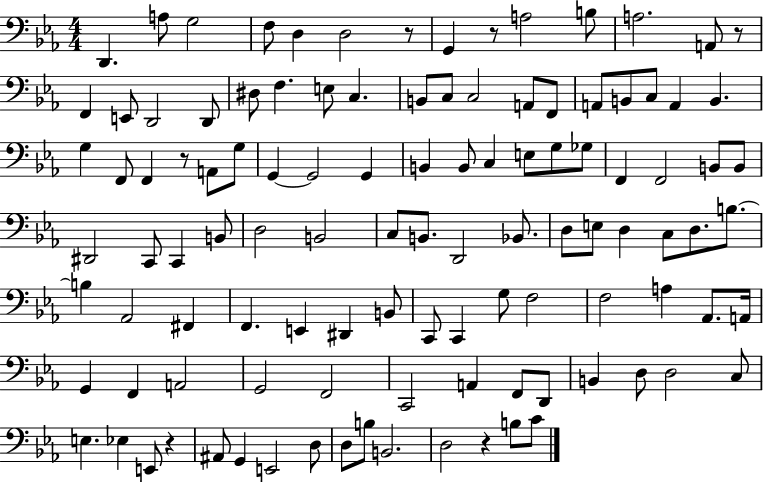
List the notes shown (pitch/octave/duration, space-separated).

D2/q. A3/e G3/h F3/e D3/q D3/h R/e G2/q R/e A3/h B3/e A3/h. A2/e R/e F2/q E2/e D2/h D2/e D#3/e F3/q. E3/e C3/q. B2/e C3/e C3/h A2/e F2/e A2/e B2/e C3/e A2/q B2/q. G3/q F2/e F2/q R/e A2/e G3/e G2/q G2/h G2/q B2/q B2/e C3/q E3/e G3/e Gb3/e F2/q F2/h B2/e B2/e D#2/h C2/e C2/q B2/e D3/h B2/h C3/e B2/e. D2/h Bb2/e. D3/e E3/e D3/q C3/e D3/e. B3/e. B3/q Ab2/h F#2/q F2/q. E2/q D#2/q B2/e C2/e C2/q G3/e F3/h F3/h A3/q Ab2/e. A2/s G2/q F2/q A2/h G2/h F2/h C2/h A2/q F2/e D2/e B2/q D3/e D3/h C3/e E3/q. Eb3/q E2/e R/q A#2/e G2/q E2/h D3/e D3/e B3/e B2/h. D3/h R/q B3/e C4/e